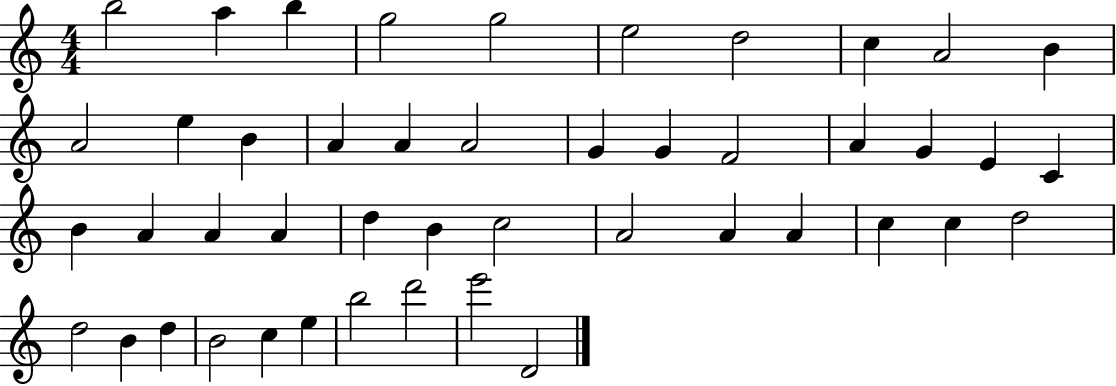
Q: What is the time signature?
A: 4/4